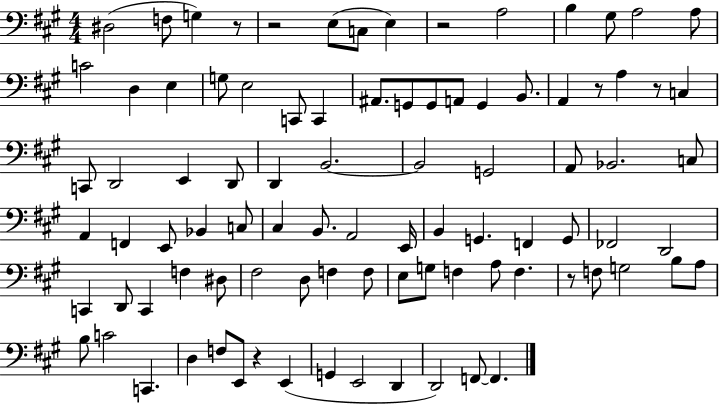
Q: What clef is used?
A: bass